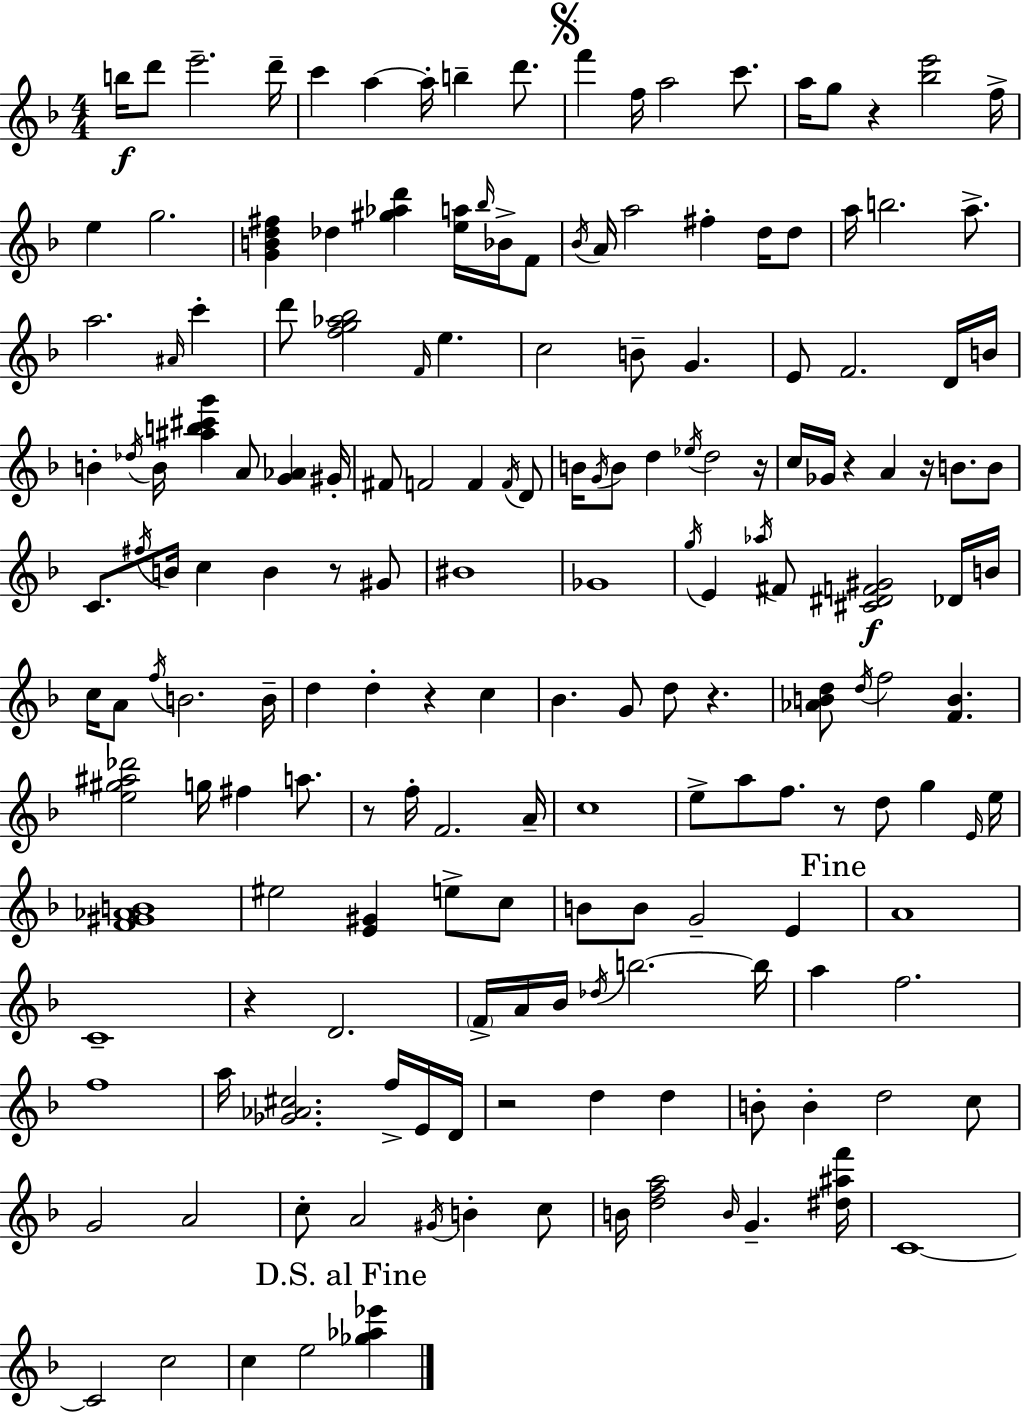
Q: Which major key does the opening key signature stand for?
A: F major